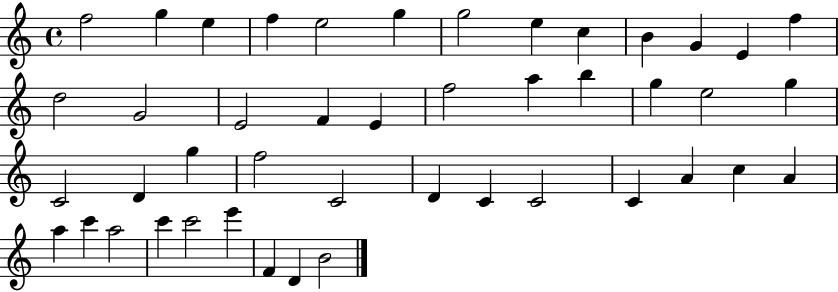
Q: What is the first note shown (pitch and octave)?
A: F5